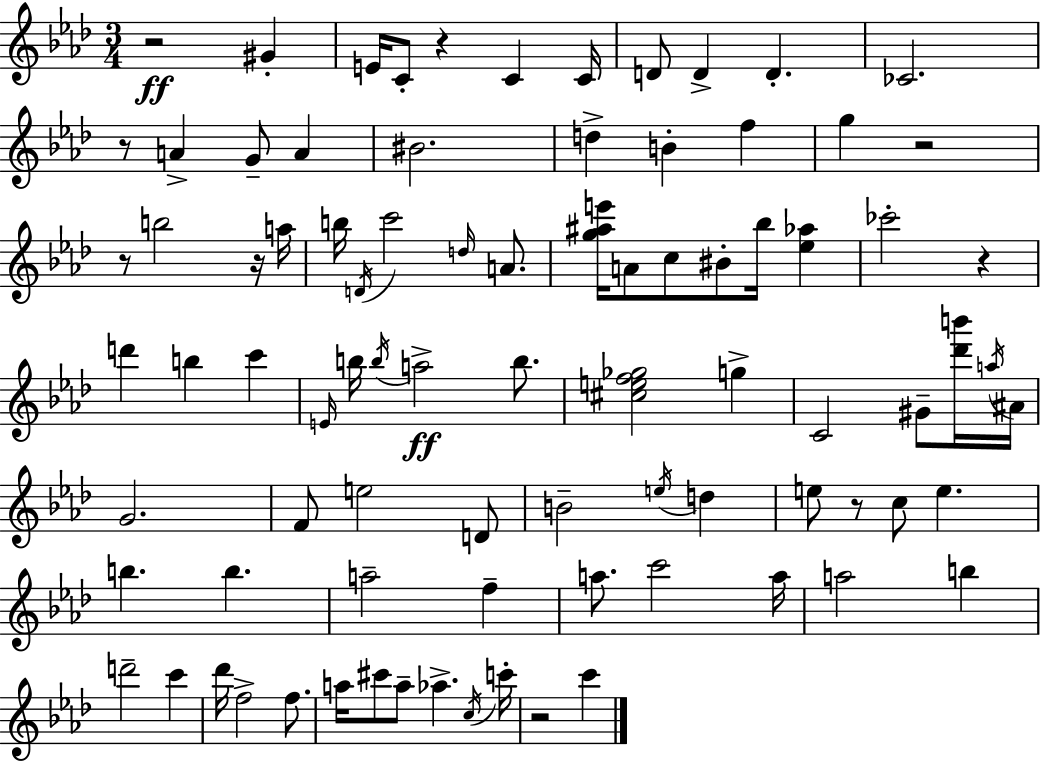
R/h G#4/q E4/s C4/e R/q C4/q C4/s D4/e D4/q D4/q. Cb4/h. R/e A4/q G4/e A4/q B#4/h. D5/q B4/q F5/q G5/q R/h R/e B5/h R/s A5/s B5/s {D4/s} C6/h {D5/s} A4/e. [G5,A#5,E6]/s A4/e C5/e B#4/e Bb5/s [Eb5,Ab5]/q Cb6/h R/q D6/q B5/q C6/q {E4/s} B5/s {B5/s} A5/h B5/e. [C#5,E5,F5,Gb5]/h G5/q C4/h G#4/e [Db6,B6]/s {A5/s} A#4/s G4/h. F4/e E5/h D4/e B4/h {E5/s} D5/q E5/e R/e C5/e E5/q. B5/q. B5/q. A5/h F5/q A5/e. C6/h A5/s A5/h B5/q D6/h C6/q Db6/s F5/h F5/e. A5/s C#6/e A5/e Ab5/q. {C5/s} C6/s R/h C6/q